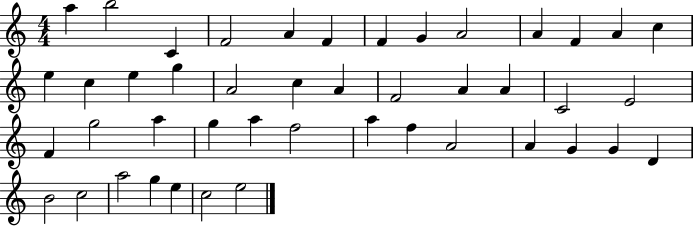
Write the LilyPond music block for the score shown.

{
  \clef treble
  \numericTimeSignature
  \time 4/4
  \key c \major
  a''4 b''2 c'4 | f'2 a'4 f'4 | f'4 g'4 a'2 | a'4 f'4 a'4 c''4 | \break e''4 c''4 e''4 g''4 | a'2 c''4 a'4 | f'2 a'4 a'4 | c'2 e'2 | \break f'4 g''2 a''4 | g''4 a''4 f''2 | a''4 f''4 a'2 | a'4 g'4 g'4 d'4 | \break b'2 c''2 | a''2 g''4 e''4 | c''2 e''2 | \bar "|."
}